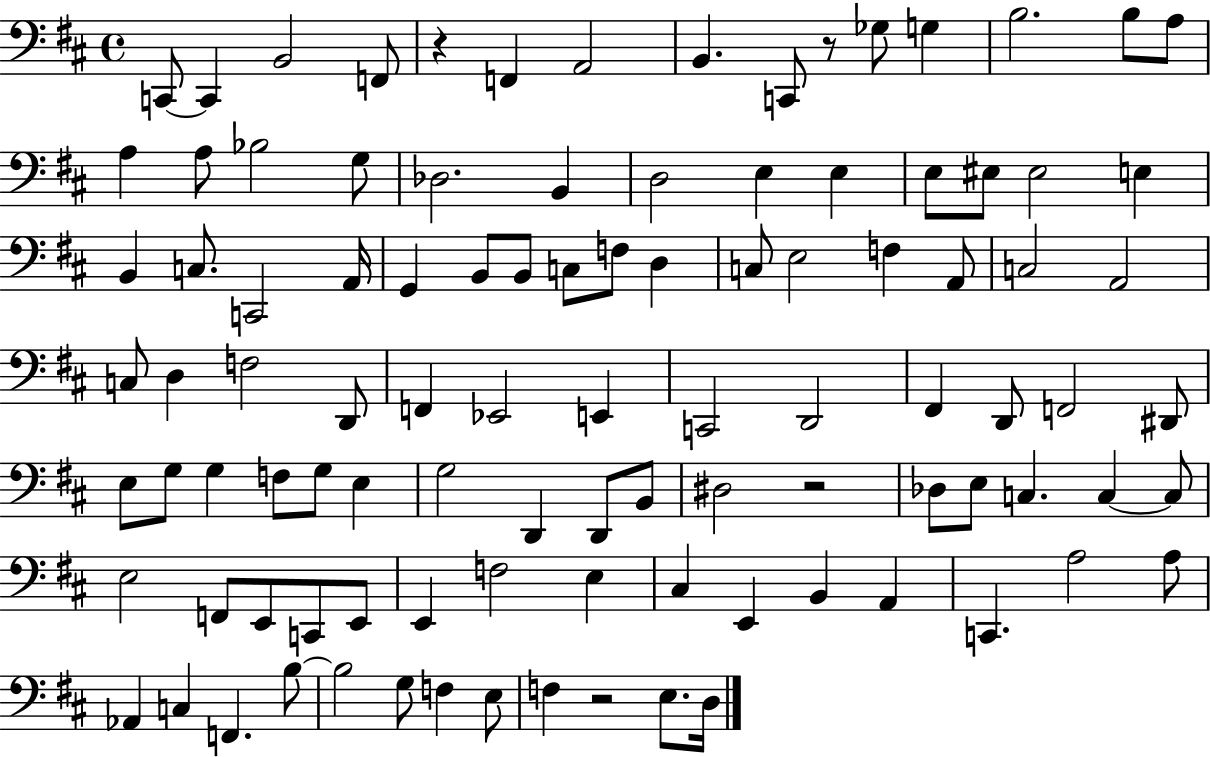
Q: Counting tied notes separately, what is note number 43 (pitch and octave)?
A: C3